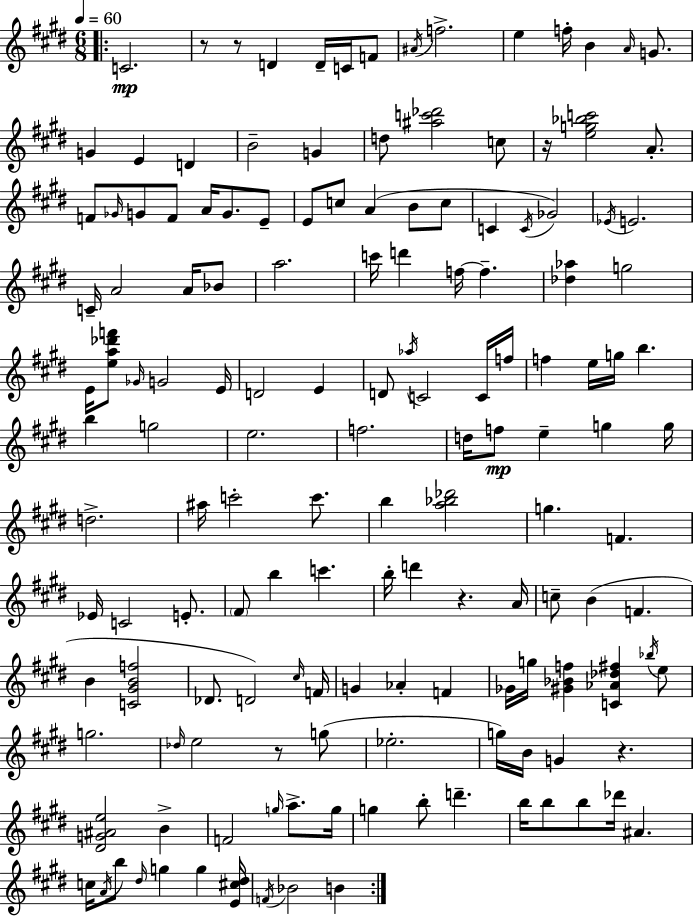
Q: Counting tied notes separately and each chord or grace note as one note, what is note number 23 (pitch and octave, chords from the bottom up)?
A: F4